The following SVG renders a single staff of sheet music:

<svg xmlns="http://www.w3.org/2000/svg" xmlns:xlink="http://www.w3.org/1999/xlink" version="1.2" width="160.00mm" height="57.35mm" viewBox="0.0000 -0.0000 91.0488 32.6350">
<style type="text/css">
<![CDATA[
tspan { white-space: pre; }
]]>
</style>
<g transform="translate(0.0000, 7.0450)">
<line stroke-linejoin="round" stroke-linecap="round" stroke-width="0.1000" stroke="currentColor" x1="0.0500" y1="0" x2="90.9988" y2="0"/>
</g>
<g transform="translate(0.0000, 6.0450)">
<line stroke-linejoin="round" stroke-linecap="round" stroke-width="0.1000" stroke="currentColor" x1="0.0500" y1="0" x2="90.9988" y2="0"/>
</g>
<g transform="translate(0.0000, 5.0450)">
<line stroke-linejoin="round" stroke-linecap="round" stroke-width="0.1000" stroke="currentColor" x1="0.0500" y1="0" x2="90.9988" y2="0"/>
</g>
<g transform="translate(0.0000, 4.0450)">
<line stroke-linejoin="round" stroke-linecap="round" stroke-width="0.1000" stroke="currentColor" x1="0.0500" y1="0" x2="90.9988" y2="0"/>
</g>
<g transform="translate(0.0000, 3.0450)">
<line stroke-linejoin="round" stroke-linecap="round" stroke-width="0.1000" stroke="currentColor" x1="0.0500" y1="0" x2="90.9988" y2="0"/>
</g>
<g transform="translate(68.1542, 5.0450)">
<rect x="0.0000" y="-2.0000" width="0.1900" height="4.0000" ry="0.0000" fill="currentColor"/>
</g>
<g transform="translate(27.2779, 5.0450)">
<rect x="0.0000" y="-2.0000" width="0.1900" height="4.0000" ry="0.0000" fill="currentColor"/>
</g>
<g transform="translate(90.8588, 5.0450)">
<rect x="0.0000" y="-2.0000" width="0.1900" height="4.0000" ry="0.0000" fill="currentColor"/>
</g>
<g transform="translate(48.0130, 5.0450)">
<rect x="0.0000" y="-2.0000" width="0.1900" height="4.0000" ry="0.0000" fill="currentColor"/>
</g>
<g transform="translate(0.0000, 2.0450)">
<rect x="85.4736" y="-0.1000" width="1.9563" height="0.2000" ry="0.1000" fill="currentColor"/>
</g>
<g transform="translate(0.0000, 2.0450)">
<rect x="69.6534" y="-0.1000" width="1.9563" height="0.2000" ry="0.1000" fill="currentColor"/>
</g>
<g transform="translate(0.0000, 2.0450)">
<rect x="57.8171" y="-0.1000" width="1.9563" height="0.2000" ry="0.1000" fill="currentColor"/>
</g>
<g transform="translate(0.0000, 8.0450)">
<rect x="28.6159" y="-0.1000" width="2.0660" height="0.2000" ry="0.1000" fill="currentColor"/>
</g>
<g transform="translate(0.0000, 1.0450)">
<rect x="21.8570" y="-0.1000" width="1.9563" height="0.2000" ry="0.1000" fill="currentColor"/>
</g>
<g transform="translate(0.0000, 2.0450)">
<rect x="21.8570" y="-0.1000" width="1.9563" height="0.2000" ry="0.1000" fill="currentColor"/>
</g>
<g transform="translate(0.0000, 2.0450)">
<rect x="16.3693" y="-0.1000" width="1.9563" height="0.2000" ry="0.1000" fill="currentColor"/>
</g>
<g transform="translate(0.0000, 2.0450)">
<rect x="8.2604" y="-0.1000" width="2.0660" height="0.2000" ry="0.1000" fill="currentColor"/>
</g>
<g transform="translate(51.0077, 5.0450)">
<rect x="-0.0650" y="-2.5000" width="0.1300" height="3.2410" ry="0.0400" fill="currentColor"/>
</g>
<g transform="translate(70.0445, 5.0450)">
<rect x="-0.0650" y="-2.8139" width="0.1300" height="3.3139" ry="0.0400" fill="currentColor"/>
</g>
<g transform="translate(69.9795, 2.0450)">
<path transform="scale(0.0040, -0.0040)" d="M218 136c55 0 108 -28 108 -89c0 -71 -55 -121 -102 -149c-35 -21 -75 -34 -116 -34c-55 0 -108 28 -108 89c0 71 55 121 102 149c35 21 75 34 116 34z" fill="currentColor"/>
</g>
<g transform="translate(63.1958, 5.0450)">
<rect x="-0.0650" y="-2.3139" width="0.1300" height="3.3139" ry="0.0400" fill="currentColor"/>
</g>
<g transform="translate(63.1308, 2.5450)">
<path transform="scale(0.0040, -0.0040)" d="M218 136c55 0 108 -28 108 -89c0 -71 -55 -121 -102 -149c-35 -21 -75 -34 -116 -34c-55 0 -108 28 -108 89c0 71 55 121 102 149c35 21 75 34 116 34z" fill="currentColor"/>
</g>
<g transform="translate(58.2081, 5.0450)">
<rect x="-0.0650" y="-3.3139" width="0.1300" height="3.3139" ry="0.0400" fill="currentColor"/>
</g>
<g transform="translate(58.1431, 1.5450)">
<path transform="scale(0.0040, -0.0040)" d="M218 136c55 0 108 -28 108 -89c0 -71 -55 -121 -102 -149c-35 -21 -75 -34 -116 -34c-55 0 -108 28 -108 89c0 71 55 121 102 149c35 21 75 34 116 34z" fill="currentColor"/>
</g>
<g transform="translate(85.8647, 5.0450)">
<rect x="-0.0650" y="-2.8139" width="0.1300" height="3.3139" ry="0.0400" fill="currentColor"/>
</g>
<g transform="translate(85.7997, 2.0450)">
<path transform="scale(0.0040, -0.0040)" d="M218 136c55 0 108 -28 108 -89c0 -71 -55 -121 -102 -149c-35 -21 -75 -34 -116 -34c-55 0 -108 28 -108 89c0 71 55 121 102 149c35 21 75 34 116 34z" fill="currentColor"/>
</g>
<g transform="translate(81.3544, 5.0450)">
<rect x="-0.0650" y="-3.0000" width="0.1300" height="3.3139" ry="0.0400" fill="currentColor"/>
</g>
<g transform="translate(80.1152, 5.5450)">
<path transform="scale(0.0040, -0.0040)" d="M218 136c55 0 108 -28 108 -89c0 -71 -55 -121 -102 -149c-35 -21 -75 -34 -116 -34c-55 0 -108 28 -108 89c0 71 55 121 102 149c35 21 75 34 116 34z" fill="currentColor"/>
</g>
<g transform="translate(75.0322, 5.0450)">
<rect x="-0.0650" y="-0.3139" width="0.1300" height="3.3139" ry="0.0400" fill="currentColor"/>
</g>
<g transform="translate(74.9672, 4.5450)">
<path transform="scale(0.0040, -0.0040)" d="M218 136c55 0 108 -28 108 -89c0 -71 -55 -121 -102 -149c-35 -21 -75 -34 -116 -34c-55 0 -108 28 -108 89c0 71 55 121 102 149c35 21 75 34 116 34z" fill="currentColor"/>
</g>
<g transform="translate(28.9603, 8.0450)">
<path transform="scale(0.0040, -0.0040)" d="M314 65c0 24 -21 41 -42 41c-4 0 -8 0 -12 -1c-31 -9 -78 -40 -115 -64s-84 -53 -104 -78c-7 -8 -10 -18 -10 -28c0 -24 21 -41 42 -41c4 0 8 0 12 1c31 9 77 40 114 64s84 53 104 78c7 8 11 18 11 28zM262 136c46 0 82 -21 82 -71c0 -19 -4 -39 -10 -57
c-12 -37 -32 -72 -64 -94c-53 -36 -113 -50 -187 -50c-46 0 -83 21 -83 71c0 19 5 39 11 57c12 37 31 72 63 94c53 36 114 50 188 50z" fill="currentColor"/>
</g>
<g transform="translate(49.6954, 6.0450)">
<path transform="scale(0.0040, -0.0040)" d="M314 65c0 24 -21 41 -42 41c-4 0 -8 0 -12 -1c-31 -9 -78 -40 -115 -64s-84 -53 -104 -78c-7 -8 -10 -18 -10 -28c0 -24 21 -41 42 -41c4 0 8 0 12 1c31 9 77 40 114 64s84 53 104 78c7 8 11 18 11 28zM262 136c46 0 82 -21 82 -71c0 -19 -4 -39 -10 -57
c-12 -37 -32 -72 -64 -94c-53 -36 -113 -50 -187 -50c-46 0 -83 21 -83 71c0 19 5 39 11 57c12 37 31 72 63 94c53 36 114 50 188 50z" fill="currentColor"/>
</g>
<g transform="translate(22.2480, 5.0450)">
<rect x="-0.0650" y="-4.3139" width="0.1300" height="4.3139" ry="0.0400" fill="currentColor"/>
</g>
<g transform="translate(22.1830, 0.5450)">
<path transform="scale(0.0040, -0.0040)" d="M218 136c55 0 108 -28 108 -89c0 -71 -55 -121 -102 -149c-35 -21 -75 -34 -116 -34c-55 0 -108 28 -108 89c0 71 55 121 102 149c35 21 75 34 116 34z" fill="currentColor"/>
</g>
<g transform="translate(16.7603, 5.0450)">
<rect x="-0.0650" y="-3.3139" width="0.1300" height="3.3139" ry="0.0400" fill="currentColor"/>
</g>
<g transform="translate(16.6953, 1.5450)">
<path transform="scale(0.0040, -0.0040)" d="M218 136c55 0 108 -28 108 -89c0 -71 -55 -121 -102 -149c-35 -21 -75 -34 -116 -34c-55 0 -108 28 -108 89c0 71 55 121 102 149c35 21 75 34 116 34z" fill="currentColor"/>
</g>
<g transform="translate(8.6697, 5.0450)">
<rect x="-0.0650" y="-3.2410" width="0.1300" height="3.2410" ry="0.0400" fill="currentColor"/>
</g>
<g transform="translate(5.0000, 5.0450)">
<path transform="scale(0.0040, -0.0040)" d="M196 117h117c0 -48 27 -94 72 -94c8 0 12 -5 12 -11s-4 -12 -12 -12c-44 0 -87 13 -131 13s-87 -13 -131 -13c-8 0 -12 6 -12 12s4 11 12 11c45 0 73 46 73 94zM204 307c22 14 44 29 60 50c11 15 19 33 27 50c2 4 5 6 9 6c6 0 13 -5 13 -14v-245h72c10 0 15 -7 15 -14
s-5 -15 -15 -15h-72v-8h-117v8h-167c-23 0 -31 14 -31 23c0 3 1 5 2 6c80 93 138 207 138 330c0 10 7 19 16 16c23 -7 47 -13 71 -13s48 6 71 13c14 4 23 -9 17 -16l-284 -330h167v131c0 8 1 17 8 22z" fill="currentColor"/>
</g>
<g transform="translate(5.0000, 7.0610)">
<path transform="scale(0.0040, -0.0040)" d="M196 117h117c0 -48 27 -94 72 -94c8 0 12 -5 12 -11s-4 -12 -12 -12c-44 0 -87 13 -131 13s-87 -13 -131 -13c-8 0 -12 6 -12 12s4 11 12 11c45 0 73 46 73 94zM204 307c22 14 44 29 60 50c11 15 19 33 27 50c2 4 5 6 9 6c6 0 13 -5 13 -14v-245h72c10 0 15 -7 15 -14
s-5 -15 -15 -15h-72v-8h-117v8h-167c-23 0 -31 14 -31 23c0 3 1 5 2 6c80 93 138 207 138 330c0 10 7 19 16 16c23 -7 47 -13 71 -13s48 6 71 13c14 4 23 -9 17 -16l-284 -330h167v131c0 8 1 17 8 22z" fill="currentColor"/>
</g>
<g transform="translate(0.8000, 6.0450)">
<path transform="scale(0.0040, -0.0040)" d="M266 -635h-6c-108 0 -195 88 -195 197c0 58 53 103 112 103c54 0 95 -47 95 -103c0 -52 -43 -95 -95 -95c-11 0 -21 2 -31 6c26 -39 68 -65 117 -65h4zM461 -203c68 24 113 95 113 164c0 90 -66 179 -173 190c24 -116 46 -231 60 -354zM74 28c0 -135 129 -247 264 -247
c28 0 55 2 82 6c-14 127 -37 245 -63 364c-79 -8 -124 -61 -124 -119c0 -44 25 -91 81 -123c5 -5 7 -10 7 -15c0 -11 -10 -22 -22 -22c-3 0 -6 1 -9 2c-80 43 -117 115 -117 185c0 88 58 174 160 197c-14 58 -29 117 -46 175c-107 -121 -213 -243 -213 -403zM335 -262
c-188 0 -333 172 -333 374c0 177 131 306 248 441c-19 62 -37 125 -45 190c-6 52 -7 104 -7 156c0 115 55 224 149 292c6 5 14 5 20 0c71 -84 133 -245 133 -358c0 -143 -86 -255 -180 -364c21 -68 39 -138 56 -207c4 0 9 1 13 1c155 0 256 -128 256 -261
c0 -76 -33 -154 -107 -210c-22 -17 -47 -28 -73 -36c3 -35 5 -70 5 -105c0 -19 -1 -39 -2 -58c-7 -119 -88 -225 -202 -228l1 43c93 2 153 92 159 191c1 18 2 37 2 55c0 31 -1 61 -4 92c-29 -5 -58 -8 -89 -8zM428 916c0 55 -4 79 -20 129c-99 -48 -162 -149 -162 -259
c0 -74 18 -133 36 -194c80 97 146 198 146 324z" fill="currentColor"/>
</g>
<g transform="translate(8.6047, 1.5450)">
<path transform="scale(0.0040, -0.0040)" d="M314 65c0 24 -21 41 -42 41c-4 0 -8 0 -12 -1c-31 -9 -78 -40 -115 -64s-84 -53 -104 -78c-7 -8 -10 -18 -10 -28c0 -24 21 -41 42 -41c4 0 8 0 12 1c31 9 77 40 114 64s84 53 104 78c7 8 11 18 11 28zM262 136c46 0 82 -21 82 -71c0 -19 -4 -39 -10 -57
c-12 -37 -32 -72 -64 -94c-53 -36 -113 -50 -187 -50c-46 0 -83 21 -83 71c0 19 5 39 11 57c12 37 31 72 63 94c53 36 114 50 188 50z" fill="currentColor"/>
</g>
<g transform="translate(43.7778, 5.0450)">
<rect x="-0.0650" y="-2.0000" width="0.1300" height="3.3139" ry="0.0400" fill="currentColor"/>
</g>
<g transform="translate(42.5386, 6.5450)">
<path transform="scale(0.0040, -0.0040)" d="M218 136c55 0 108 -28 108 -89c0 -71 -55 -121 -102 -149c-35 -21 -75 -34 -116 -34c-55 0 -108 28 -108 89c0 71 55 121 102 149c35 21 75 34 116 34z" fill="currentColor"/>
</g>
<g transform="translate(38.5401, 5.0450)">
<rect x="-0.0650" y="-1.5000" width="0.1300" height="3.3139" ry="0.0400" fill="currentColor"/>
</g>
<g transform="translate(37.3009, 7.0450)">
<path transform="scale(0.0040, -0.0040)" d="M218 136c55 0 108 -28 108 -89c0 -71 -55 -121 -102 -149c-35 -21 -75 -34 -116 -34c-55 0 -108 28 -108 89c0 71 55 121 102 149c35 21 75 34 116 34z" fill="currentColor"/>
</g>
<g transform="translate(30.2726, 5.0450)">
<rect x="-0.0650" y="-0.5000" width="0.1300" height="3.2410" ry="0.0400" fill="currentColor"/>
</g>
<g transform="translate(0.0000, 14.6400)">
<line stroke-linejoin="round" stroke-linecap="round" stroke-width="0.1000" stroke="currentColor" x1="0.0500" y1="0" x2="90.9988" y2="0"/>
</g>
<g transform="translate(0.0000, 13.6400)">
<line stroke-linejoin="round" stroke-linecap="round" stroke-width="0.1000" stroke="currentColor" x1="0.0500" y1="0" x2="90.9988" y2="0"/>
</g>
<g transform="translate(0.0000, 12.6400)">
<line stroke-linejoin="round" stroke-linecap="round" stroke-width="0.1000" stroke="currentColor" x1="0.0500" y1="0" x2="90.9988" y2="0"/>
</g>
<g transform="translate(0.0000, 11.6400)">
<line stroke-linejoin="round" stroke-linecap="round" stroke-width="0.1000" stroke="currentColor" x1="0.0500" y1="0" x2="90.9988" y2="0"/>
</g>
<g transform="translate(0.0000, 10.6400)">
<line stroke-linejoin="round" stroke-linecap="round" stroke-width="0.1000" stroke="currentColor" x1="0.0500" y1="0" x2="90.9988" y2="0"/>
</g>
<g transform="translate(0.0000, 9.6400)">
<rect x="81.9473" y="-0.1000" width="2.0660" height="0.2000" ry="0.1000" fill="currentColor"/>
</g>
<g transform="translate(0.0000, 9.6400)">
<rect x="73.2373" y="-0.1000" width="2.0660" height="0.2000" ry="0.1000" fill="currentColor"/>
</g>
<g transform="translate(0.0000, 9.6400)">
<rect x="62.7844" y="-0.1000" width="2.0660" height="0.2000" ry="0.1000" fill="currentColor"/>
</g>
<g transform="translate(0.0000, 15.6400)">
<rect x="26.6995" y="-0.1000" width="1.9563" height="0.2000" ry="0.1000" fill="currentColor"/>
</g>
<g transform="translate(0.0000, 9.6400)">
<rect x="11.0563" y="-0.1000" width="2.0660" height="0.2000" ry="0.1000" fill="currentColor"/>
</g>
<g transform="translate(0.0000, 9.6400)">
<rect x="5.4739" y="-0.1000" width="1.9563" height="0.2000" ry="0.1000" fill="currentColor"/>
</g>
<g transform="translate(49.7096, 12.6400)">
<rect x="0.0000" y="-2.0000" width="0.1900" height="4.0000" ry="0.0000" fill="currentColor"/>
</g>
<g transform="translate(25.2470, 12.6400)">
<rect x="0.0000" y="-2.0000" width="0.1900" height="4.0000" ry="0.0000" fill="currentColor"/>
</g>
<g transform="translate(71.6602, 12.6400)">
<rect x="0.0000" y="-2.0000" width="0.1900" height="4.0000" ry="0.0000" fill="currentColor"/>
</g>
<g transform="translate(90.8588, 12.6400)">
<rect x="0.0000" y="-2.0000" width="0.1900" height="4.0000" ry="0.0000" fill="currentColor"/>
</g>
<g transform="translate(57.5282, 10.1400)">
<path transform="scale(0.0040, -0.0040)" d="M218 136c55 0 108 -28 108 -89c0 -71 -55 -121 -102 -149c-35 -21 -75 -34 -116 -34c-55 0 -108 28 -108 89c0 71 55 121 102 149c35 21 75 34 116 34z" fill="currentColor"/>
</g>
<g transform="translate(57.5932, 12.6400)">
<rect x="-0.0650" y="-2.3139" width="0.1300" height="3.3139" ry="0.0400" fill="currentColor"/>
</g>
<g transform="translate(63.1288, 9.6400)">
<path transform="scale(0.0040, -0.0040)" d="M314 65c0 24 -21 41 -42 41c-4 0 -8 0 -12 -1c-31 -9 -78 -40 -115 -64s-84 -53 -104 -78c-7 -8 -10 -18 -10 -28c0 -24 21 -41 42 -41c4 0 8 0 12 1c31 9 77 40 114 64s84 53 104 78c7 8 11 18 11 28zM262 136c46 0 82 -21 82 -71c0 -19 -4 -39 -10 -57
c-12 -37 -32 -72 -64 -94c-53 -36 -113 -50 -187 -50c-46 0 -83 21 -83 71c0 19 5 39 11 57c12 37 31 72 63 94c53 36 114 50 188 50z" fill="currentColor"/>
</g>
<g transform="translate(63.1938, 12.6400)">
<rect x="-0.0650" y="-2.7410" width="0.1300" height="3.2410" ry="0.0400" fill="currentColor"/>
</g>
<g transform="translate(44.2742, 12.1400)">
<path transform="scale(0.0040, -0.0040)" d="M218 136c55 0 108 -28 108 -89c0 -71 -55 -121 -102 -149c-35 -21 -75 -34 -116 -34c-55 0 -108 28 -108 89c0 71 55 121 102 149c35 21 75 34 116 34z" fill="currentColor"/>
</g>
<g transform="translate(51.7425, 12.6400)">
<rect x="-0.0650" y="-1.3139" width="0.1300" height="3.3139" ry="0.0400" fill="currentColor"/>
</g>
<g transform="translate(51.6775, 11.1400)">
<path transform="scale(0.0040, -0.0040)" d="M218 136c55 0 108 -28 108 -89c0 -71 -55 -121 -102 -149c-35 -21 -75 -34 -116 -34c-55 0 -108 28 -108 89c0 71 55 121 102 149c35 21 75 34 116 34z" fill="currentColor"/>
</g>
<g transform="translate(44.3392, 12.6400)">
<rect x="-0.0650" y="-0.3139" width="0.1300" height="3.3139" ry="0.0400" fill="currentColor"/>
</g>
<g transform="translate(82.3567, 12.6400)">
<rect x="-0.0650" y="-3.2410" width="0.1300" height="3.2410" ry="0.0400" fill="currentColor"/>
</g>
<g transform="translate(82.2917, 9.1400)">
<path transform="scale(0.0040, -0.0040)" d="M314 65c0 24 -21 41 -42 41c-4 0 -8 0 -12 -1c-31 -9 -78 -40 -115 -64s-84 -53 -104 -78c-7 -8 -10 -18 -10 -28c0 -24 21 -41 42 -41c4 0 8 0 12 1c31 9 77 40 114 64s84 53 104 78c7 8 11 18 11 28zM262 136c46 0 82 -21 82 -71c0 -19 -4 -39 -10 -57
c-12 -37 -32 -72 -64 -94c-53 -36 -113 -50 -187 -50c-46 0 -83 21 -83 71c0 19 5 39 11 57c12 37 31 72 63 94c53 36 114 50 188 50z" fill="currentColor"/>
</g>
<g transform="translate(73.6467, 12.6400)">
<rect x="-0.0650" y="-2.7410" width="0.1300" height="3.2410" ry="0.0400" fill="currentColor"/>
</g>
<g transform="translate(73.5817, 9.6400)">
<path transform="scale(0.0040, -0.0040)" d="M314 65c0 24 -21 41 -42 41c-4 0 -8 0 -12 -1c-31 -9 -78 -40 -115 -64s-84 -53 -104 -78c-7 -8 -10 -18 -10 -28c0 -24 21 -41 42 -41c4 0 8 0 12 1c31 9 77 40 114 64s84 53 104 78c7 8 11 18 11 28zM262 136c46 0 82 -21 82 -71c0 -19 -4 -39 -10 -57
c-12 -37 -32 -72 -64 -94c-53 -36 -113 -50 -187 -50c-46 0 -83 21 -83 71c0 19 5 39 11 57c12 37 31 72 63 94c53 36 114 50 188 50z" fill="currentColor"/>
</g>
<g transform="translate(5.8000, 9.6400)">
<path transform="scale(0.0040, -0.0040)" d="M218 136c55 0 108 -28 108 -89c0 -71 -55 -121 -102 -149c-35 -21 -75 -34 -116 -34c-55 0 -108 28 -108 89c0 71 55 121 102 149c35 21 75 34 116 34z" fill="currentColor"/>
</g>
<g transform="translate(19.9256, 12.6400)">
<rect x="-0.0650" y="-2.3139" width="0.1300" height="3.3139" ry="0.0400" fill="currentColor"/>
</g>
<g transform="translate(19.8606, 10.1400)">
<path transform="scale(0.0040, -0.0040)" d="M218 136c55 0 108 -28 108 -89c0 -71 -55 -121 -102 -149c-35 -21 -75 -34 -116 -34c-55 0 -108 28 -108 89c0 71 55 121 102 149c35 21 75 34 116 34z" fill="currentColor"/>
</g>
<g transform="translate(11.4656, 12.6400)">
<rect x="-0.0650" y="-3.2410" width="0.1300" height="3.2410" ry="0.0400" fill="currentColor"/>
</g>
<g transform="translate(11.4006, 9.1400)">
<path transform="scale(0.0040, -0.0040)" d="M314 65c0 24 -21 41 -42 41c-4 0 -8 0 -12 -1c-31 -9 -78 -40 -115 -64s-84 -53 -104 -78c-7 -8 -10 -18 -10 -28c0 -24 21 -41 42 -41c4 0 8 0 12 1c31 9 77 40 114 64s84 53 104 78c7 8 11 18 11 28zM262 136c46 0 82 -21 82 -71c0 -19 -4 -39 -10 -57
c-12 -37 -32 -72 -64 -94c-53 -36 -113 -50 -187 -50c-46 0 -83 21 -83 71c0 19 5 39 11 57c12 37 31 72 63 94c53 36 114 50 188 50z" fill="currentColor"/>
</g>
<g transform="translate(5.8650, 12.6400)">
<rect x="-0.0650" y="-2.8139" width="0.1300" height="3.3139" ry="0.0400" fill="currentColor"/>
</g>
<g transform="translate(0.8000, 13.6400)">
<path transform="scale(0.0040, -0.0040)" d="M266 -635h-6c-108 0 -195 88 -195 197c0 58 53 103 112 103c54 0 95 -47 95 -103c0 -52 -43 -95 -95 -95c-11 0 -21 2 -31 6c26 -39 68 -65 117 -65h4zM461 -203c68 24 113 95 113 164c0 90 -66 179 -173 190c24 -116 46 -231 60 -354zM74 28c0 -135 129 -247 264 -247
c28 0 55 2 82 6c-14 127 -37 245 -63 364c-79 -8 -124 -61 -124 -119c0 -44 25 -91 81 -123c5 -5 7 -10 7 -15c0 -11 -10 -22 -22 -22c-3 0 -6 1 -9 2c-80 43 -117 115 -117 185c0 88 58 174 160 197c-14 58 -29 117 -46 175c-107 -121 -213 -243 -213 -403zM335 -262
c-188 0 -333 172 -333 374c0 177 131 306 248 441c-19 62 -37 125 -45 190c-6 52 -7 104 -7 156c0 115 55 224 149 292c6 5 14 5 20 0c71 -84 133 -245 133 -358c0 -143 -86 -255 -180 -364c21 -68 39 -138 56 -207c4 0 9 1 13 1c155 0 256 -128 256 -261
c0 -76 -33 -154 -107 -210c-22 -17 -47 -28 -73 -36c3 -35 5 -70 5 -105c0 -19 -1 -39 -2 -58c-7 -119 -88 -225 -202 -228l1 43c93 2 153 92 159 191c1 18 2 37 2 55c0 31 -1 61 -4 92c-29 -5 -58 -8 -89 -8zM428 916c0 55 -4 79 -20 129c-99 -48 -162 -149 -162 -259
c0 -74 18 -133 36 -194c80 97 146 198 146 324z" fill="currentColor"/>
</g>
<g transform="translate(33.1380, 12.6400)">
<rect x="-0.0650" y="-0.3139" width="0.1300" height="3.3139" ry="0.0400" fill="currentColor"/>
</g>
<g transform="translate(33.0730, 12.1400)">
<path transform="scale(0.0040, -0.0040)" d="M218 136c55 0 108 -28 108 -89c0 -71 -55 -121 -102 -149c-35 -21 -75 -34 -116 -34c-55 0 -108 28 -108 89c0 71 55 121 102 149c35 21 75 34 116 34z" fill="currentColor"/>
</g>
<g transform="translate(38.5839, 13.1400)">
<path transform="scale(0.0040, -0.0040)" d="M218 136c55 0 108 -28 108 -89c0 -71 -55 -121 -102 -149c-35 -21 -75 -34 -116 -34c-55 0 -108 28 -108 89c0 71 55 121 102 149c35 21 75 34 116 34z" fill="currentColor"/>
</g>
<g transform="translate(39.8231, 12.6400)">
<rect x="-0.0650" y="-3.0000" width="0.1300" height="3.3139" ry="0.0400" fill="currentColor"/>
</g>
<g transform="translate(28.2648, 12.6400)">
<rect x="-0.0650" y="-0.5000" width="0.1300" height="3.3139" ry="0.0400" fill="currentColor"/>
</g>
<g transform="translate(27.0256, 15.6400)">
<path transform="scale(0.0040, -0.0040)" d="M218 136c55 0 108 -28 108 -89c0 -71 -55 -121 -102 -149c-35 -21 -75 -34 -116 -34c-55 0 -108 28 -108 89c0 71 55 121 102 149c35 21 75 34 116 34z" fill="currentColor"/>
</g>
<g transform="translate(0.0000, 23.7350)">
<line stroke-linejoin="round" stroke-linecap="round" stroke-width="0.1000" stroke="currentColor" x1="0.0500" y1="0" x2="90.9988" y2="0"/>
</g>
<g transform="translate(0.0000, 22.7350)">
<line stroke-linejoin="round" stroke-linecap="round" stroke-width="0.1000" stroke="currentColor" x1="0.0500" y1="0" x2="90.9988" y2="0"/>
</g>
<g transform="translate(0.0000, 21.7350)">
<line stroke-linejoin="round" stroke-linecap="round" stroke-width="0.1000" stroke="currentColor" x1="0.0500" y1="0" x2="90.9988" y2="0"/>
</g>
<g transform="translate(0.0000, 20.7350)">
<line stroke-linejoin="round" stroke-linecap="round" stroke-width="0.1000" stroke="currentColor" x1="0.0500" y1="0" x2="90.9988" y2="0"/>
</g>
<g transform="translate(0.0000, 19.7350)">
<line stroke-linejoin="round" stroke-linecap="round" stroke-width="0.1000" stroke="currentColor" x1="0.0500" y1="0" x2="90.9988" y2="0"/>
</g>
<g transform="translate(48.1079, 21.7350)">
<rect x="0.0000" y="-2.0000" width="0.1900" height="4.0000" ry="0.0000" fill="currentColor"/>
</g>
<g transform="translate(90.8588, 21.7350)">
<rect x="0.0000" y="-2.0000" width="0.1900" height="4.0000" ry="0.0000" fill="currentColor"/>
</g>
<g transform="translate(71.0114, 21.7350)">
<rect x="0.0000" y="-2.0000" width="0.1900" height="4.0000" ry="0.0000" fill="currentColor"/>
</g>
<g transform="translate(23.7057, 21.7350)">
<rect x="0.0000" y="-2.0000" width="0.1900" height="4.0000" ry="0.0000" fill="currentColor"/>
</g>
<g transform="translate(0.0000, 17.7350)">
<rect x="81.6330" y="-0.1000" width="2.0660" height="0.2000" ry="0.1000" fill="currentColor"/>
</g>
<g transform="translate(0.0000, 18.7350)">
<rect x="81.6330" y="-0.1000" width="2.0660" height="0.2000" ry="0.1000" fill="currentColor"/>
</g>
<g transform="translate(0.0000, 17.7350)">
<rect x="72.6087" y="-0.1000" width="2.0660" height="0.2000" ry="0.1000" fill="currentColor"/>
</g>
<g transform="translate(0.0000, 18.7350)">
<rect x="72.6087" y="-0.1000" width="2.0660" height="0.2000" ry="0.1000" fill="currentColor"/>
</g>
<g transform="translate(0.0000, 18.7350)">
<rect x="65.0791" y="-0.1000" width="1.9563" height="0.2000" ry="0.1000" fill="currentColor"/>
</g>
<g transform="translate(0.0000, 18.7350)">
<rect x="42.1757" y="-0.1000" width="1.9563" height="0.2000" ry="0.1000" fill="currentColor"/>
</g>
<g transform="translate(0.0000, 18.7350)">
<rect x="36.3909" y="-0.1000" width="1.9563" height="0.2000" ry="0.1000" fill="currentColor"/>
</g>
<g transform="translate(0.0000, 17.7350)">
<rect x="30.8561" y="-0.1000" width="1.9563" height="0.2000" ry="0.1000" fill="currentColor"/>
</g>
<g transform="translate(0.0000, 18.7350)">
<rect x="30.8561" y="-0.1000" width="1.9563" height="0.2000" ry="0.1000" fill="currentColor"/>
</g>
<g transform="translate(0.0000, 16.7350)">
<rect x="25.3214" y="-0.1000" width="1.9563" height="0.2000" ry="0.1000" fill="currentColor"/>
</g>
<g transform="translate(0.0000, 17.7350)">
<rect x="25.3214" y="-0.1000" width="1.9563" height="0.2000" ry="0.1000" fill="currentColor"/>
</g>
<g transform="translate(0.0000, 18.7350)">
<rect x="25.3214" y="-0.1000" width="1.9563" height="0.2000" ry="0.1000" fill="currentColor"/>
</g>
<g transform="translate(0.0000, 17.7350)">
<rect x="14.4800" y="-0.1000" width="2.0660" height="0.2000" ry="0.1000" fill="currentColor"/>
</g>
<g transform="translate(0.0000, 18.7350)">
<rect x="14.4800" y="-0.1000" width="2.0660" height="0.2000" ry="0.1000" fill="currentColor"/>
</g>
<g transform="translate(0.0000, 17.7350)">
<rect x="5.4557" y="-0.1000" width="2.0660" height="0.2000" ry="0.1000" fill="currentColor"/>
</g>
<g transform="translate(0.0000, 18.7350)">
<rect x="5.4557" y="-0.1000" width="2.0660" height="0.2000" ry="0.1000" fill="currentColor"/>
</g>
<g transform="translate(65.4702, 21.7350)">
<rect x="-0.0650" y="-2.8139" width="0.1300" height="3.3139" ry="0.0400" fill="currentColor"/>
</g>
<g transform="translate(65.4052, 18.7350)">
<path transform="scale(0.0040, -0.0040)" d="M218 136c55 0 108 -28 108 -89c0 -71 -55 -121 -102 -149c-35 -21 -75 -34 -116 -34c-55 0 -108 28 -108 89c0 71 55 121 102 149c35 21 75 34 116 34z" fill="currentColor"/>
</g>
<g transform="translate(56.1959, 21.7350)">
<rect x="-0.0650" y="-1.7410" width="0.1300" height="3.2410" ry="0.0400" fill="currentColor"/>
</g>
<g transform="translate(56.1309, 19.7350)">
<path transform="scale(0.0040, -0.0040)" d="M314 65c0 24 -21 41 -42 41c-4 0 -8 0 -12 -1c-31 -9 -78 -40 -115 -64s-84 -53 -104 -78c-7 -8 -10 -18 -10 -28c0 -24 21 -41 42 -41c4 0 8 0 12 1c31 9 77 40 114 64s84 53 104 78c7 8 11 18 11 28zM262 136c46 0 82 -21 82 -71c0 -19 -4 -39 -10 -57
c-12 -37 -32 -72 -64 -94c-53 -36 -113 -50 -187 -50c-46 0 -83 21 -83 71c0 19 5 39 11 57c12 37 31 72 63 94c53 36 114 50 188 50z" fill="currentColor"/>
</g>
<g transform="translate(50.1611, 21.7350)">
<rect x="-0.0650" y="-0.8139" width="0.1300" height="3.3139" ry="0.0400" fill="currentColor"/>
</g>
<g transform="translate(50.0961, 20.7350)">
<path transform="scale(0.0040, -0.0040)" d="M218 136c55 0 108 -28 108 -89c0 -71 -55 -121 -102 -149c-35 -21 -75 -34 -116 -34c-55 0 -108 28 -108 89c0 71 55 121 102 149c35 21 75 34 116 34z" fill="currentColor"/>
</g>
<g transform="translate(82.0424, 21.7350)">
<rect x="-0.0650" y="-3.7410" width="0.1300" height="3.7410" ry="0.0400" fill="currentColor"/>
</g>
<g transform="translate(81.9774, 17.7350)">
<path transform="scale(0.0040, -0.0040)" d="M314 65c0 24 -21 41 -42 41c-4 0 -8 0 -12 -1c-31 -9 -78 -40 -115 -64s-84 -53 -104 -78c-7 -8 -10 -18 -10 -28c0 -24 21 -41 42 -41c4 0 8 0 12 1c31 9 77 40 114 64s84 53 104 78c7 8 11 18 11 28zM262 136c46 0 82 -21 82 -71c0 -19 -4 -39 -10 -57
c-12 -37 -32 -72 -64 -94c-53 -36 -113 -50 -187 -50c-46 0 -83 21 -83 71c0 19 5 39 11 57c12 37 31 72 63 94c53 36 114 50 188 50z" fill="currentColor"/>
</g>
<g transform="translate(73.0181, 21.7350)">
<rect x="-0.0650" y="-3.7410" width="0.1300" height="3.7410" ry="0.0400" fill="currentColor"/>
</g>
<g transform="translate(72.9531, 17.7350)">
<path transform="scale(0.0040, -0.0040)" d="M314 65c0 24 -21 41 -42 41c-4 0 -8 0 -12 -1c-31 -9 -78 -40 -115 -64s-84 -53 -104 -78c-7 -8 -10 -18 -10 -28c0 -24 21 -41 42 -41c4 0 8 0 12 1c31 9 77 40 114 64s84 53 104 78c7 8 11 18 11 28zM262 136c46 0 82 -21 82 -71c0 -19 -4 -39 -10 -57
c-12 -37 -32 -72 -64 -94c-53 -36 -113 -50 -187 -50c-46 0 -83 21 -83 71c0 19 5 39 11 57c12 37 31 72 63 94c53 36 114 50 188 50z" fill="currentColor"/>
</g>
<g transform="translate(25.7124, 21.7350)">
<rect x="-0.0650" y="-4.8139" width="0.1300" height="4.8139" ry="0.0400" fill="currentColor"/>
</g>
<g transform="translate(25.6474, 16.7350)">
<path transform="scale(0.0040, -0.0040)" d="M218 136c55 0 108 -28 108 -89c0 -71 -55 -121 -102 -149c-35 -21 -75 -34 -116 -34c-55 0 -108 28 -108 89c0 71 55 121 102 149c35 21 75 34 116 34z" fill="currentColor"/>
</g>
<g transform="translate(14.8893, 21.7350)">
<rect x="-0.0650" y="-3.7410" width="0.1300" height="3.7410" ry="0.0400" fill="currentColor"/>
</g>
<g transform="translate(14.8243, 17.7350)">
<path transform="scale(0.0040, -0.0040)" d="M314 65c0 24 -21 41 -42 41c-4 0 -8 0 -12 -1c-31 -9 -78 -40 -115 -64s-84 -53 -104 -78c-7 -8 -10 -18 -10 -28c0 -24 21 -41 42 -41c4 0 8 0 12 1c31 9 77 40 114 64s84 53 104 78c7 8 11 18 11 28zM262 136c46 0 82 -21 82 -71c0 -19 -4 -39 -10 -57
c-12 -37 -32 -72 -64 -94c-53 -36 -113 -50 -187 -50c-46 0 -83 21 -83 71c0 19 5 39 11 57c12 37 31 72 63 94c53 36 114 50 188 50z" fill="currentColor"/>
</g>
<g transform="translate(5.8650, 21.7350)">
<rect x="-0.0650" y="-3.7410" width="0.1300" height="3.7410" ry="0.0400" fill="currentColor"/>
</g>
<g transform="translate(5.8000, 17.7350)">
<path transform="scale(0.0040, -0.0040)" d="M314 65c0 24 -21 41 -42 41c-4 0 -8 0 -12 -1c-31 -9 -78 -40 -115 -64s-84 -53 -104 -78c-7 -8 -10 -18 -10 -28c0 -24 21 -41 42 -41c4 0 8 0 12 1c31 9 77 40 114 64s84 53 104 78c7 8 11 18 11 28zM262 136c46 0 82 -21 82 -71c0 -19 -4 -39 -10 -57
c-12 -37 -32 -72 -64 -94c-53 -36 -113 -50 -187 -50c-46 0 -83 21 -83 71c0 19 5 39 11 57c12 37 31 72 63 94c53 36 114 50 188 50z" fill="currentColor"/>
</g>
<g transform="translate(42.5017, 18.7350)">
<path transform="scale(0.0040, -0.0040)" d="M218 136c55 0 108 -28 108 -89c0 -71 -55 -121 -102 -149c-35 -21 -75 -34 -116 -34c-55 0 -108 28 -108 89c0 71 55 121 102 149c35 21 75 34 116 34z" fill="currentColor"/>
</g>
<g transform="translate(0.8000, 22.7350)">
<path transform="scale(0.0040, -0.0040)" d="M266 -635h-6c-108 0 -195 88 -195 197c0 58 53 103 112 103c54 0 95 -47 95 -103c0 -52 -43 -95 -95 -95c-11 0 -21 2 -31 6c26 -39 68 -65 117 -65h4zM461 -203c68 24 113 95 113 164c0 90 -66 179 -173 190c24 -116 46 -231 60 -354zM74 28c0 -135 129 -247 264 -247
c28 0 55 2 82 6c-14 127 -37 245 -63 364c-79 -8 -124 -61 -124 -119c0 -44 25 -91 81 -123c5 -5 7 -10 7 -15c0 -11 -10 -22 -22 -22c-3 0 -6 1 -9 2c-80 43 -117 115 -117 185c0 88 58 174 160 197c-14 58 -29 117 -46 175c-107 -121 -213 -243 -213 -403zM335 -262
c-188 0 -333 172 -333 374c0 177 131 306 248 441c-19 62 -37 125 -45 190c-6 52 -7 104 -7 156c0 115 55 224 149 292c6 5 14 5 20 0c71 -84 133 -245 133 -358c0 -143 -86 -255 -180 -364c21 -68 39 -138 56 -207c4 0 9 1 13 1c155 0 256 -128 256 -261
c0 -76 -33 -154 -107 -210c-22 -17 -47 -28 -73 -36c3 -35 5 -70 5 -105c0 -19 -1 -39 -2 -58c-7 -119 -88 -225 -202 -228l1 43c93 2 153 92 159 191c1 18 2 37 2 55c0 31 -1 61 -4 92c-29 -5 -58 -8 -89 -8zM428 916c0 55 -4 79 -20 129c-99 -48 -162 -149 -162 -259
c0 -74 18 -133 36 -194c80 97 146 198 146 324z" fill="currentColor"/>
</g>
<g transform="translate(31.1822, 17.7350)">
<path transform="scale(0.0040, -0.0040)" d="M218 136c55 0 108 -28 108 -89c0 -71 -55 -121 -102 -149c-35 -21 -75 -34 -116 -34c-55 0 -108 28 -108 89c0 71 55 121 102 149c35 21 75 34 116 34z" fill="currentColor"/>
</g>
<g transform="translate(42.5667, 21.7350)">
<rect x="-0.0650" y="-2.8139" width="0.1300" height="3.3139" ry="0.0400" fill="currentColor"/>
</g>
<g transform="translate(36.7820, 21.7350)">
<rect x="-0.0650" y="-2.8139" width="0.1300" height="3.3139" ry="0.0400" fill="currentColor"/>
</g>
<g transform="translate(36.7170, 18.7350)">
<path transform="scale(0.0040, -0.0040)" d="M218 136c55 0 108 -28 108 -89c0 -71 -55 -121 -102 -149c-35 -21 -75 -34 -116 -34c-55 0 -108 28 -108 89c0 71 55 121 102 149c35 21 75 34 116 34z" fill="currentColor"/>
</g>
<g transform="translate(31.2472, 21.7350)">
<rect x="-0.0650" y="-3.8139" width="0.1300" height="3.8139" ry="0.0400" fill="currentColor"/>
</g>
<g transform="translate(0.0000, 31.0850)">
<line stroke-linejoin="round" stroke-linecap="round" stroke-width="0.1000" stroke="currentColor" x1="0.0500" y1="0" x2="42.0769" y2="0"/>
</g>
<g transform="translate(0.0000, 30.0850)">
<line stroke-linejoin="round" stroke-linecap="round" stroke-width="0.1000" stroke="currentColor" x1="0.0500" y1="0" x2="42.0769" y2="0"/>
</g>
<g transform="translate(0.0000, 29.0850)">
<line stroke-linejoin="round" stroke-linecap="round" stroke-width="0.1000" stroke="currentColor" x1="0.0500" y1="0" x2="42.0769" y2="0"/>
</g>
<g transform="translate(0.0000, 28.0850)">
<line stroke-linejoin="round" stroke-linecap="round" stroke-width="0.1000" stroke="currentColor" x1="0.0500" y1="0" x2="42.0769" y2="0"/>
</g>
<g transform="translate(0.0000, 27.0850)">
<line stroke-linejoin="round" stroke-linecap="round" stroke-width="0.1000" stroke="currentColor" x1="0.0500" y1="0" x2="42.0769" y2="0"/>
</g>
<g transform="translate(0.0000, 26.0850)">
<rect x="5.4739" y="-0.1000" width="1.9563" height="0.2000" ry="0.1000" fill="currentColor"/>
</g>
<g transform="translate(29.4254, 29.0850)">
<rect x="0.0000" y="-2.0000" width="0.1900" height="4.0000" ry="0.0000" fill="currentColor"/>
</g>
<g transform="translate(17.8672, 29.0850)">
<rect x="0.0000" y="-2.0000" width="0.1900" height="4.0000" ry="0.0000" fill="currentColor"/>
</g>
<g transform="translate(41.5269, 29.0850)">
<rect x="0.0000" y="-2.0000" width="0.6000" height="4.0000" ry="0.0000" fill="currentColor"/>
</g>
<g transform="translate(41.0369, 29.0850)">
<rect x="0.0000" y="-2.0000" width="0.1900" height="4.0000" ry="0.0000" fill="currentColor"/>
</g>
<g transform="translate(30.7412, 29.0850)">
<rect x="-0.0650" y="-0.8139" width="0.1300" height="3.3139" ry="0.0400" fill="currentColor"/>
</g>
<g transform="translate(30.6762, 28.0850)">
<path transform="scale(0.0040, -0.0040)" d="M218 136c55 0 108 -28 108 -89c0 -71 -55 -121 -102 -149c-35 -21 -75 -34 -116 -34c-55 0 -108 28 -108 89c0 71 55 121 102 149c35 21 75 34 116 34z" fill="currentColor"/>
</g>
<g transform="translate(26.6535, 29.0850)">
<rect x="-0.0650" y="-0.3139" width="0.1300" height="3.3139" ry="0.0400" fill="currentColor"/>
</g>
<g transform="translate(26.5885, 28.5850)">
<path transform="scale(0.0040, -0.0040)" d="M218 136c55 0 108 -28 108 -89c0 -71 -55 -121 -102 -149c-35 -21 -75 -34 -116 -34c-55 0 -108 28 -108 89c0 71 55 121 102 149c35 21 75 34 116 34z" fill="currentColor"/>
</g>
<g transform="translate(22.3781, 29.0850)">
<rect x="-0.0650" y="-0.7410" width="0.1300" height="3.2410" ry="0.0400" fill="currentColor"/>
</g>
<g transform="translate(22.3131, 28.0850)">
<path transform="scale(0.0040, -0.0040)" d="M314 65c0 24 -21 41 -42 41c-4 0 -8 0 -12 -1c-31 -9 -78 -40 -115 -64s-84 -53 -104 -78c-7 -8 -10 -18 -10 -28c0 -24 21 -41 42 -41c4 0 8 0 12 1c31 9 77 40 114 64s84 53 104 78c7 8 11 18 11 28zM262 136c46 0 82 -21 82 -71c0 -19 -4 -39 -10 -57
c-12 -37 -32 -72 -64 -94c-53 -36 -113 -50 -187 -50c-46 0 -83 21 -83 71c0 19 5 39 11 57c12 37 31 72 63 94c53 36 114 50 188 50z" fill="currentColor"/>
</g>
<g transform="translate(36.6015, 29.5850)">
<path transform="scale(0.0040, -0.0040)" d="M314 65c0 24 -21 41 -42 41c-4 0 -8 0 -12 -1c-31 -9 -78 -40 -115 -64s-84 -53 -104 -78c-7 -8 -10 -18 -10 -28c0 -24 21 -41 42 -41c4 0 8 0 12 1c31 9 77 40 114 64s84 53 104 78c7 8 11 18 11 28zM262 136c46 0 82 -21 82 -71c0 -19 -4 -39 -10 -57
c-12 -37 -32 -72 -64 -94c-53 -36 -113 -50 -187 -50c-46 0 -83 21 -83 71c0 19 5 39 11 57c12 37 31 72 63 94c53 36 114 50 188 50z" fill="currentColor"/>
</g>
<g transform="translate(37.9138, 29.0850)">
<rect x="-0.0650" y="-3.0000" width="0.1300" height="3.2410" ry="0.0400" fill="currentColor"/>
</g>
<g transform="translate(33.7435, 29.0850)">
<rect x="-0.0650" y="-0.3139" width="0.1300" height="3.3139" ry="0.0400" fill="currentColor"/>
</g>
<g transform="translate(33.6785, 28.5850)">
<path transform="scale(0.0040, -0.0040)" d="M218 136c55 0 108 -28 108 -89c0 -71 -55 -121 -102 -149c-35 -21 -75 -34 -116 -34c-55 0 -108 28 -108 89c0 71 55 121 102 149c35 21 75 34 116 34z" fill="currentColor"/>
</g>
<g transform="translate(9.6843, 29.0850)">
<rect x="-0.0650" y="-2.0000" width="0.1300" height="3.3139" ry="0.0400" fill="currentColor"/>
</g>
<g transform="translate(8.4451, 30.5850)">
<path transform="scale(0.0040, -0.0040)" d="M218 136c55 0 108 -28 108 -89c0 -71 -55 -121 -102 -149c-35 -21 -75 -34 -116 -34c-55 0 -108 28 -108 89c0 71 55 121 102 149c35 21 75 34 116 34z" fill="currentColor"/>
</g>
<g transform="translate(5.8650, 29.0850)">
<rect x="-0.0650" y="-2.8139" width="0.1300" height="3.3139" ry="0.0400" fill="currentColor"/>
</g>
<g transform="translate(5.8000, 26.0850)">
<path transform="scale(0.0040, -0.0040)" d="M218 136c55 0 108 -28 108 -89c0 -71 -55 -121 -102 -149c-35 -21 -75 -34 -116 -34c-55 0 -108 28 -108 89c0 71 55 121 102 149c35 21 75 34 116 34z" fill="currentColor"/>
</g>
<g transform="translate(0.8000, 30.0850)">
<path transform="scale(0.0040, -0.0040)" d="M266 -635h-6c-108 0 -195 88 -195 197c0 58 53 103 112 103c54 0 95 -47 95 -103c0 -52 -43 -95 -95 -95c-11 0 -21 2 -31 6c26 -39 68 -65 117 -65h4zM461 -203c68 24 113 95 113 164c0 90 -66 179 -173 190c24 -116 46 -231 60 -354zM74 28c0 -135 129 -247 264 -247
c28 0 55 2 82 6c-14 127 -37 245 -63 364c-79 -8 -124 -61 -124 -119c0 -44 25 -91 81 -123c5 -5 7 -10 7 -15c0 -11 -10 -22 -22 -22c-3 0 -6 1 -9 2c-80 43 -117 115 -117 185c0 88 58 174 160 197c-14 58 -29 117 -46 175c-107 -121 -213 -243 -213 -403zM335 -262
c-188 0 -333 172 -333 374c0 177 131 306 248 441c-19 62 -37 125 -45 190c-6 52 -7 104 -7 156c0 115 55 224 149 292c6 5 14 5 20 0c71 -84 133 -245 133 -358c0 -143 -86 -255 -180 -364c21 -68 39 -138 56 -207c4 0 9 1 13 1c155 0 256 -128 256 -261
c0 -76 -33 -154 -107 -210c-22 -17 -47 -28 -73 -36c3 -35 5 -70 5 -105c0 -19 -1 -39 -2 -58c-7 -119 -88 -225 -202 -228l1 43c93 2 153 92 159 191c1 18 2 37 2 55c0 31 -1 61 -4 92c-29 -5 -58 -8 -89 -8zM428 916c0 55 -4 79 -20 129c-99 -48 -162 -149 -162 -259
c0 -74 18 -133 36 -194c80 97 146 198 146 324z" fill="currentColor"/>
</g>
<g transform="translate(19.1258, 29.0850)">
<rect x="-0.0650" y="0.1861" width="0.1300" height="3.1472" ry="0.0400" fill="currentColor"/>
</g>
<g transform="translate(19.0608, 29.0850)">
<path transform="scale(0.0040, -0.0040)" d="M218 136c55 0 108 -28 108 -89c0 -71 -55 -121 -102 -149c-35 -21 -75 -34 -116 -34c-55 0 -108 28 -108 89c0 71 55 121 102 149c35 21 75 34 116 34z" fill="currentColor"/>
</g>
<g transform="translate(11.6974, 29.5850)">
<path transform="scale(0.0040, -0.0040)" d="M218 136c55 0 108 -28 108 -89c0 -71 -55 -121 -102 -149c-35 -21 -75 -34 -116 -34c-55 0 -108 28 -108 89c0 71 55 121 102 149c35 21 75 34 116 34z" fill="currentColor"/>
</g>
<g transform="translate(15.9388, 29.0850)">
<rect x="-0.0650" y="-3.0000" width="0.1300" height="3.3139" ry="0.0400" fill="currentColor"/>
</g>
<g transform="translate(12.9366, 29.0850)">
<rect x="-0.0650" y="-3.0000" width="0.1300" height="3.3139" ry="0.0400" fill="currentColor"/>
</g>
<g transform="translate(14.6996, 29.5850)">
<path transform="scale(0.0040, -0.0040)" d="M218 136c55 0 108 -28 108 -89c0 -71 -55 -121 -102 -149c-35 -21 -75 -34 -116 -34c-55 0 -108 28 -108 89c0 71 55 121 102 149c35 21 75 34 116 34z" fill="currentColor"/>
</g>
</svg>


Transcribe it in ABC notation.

X:1
T:
M:4/4
L:1/8
K:C
b4 b2 d'2 | C4 E2 F2 | G4 b2 g2 | a2 c2 A2 a2 |
a2 b4 g2 | C2 c2 A2 c2 | e2 g2 a4 | a4 b4 |
c'4 c'4 | e'2 c'2 a2 a2 | d2 f4 a2 | c'4 c'4 |
a2 F2 A2 A2 | B2 d4 c2 | d2 c2 A4 |]